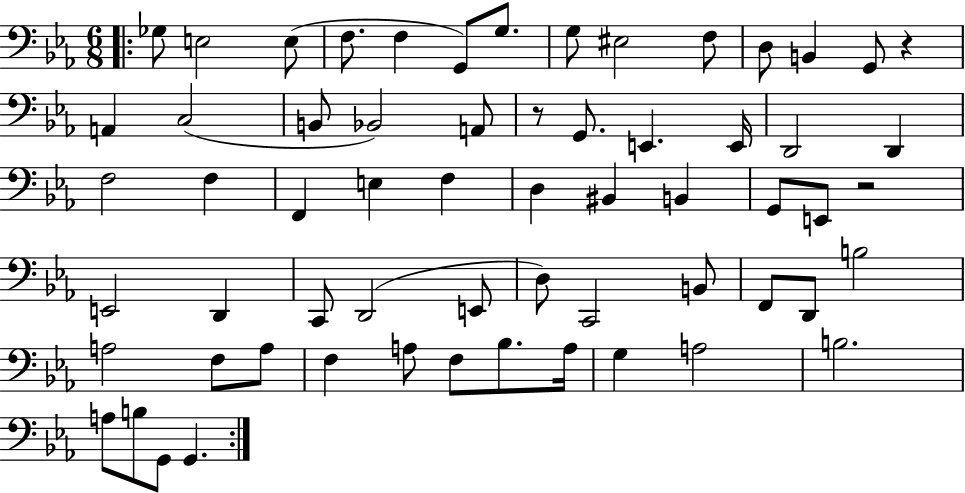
{
  \clef bass
  \numericTimeSignature
  \time 6/8
  \key ees \major
  \repeat volta 2 { \bar ".|:" ges8 e2 e8( | f8. f4 g,8) g8. | g8 eis2 f8 | d8 b,4 g,8 r4 | \break a,4 c2( | b,8 bes,2) a,8 | r8 g,8. e,4. e,16 | d,2 d,4 | \break f2 f4 | f,4 e4 f4 | d4 bis,4 b,4 | g,8 e,8 r2 | \break e,2 d,4 | c,8 d,2( e,8 | d8) c,2 b,8 | f,8 d,8 b2 | \break a2 f8 a8 | f4 a8 f8 bes8. a16 | g4 a2 | b2. | \break a8 b8 g,8 g,4. | }
}